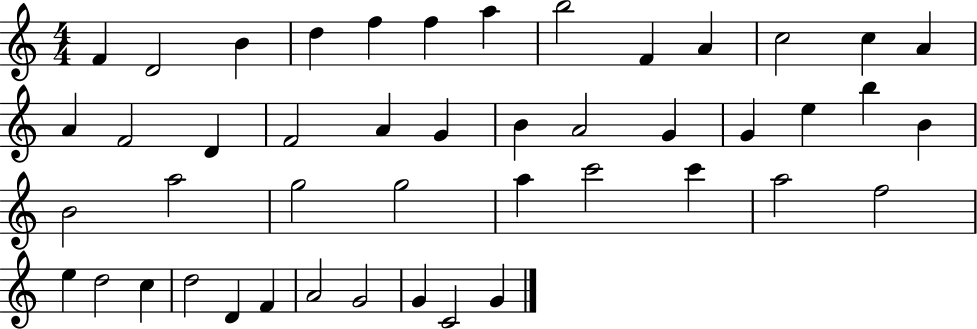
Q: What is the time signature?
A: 4/4